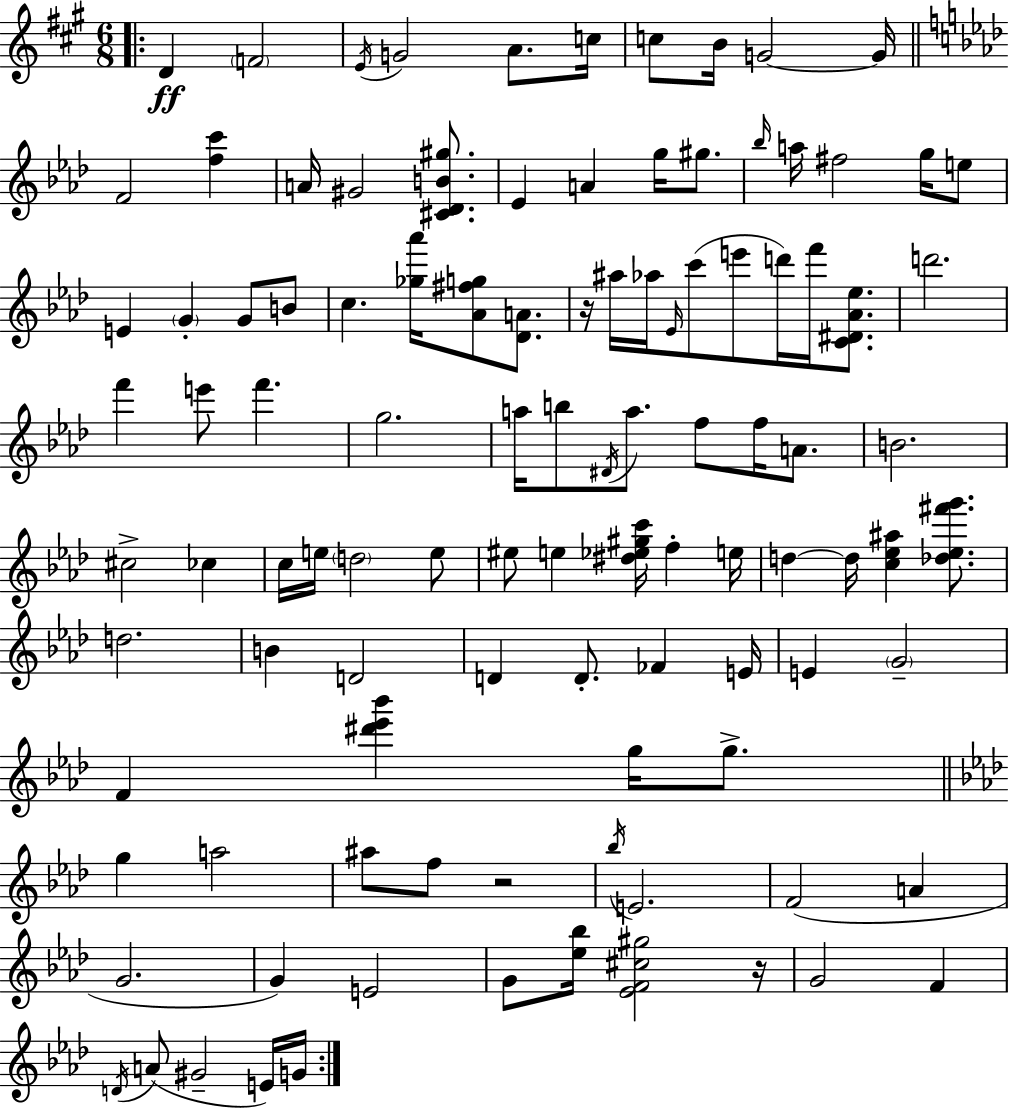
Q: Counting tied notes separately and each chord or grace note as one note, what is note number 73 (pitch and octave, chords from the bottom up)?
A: D4